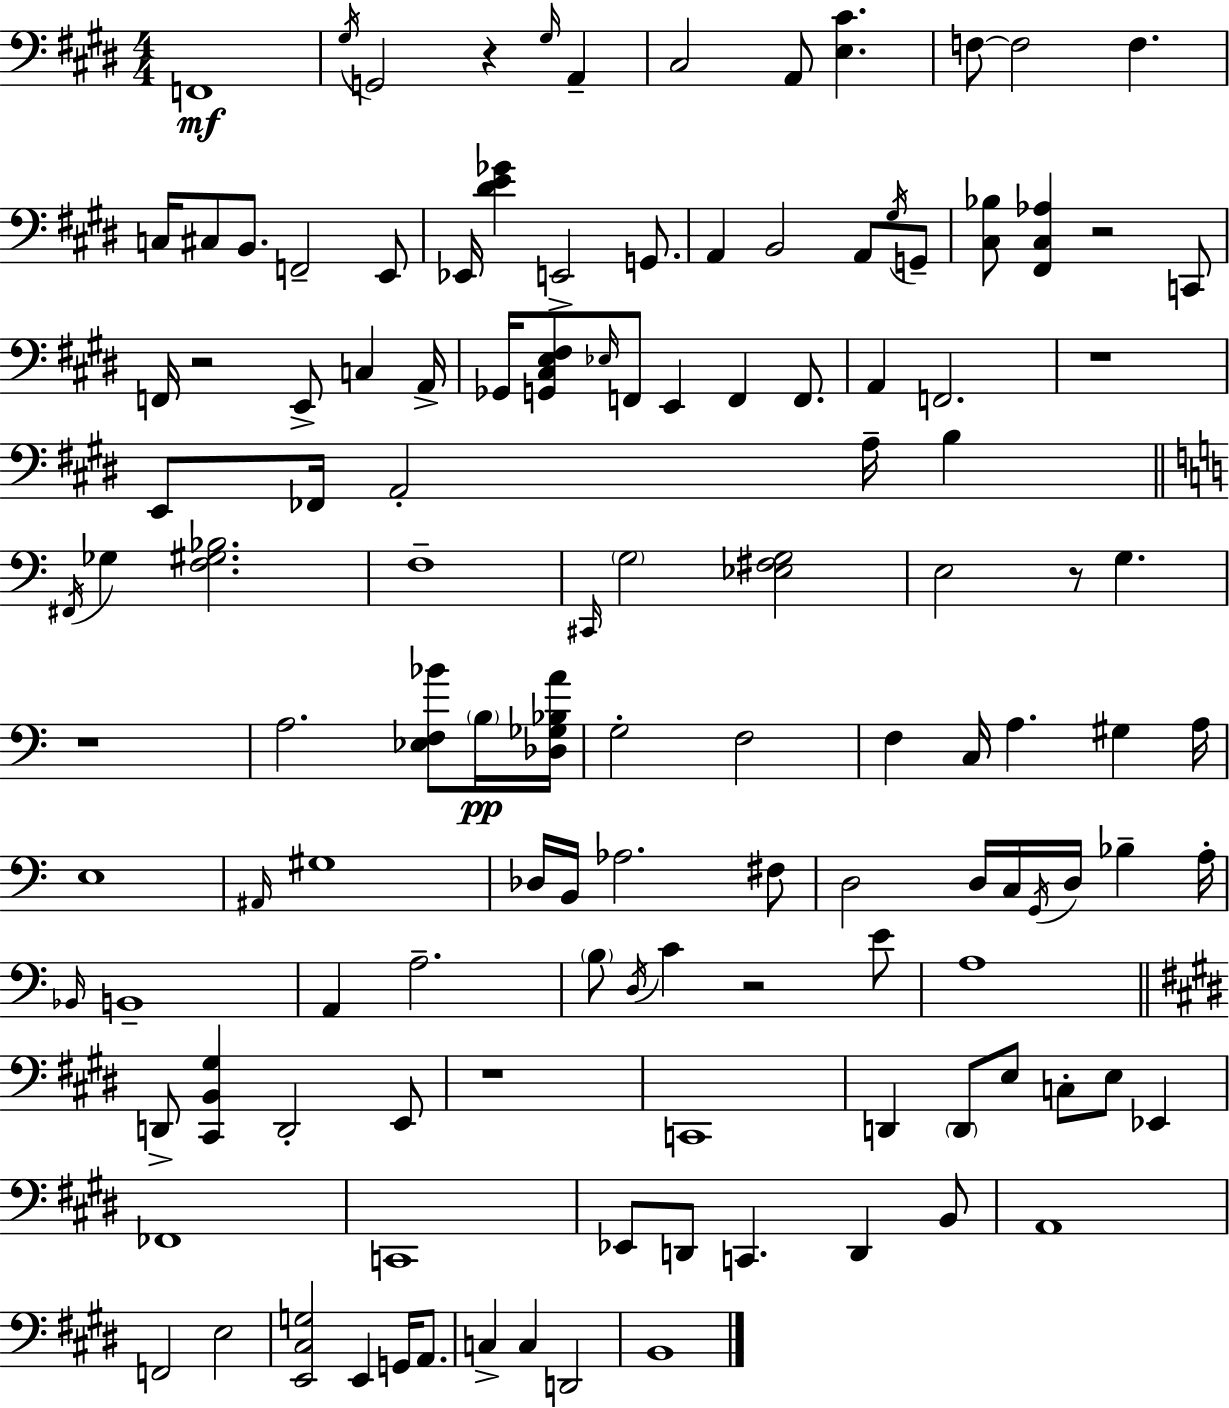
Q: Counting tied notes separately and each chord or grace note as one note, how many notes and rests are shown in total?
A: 126